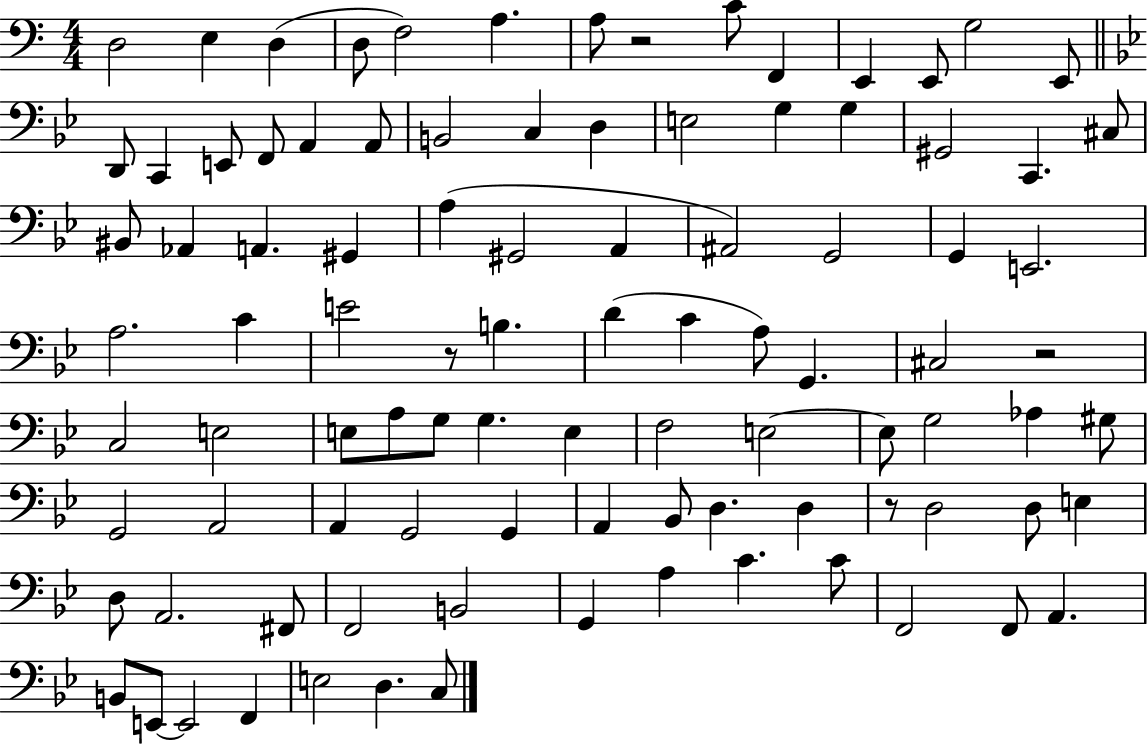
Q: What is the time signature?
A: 4/4